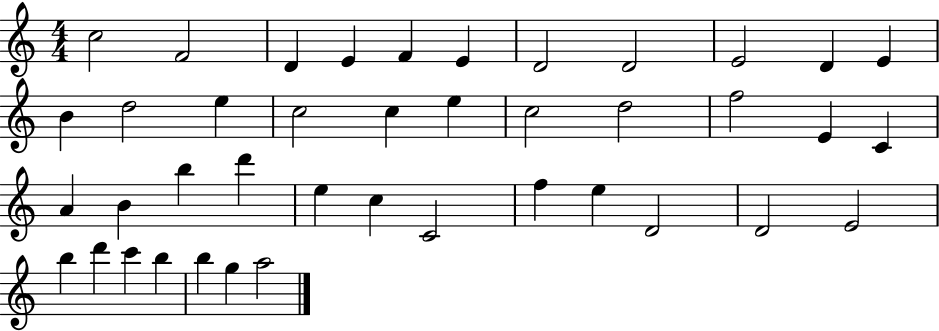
C5/h F4/h D4/q E4/q F4/q E4/q D4/h D4/h E4/h D4/q E4/q B4/q D5/h E5/q C5/h C5/q E5/q C5/h D5/h F5/h E4/q C4/q A4/q B4/q B5/q D6/q E5/q C5/q C4/h F5/q E5/q D4/h D4/h E4/h B5/q D6/q C6/q B5/q B5/q G5/q A5/h